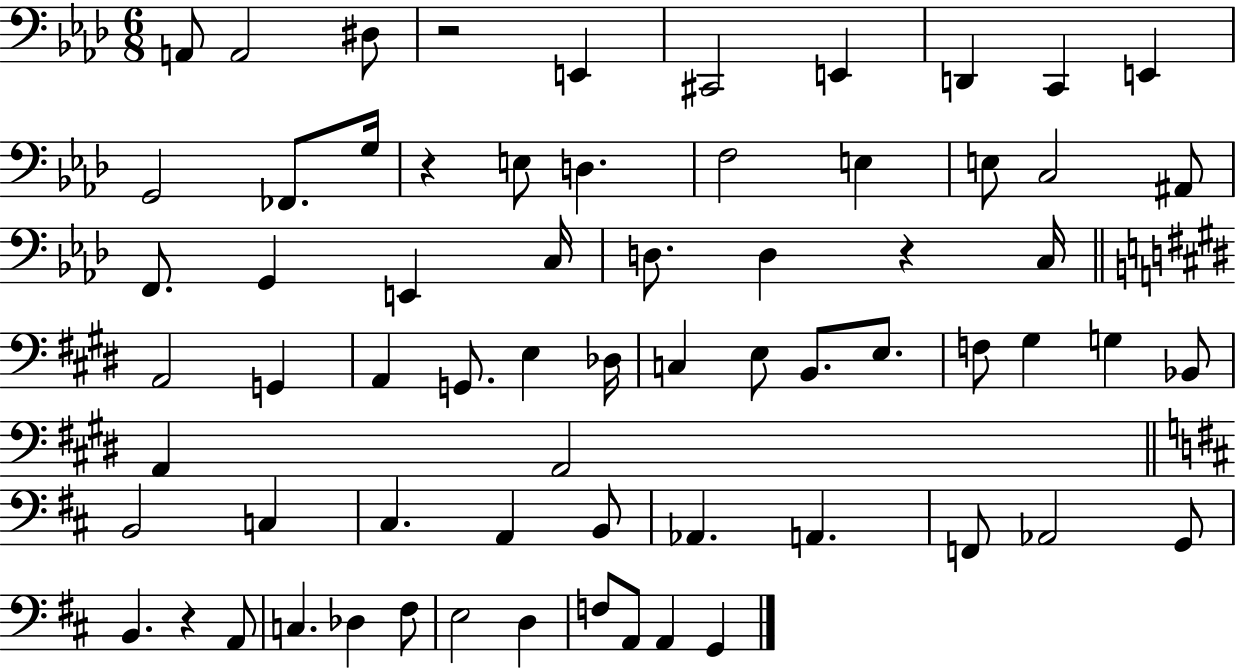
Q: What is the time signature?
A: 6/8